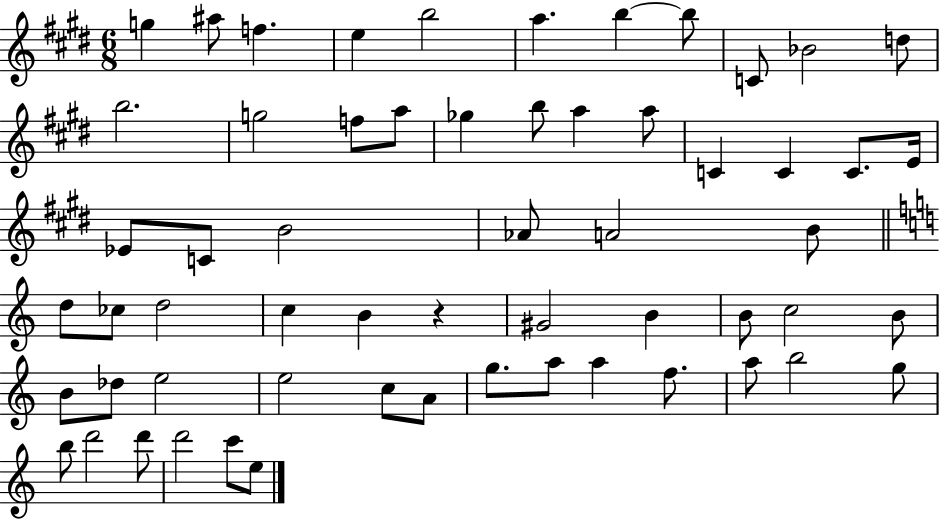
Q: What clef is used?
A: treble